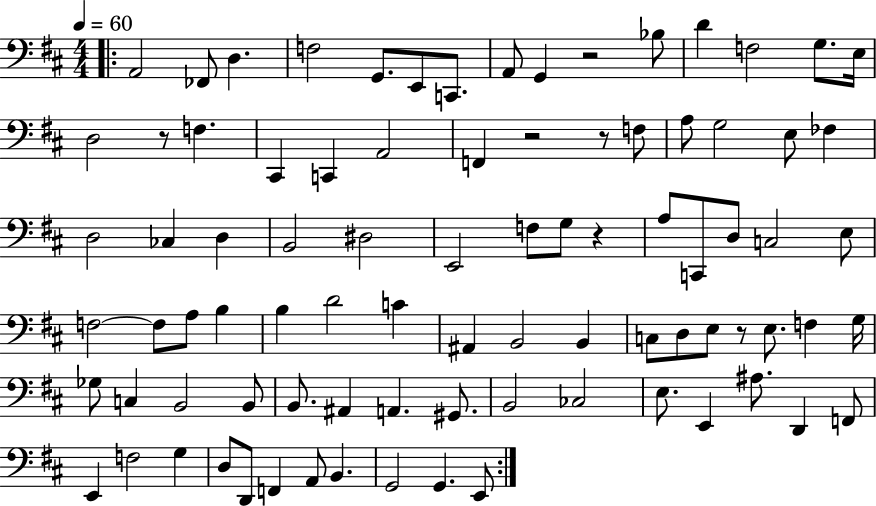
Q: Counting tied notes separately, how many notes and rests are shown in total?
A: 86